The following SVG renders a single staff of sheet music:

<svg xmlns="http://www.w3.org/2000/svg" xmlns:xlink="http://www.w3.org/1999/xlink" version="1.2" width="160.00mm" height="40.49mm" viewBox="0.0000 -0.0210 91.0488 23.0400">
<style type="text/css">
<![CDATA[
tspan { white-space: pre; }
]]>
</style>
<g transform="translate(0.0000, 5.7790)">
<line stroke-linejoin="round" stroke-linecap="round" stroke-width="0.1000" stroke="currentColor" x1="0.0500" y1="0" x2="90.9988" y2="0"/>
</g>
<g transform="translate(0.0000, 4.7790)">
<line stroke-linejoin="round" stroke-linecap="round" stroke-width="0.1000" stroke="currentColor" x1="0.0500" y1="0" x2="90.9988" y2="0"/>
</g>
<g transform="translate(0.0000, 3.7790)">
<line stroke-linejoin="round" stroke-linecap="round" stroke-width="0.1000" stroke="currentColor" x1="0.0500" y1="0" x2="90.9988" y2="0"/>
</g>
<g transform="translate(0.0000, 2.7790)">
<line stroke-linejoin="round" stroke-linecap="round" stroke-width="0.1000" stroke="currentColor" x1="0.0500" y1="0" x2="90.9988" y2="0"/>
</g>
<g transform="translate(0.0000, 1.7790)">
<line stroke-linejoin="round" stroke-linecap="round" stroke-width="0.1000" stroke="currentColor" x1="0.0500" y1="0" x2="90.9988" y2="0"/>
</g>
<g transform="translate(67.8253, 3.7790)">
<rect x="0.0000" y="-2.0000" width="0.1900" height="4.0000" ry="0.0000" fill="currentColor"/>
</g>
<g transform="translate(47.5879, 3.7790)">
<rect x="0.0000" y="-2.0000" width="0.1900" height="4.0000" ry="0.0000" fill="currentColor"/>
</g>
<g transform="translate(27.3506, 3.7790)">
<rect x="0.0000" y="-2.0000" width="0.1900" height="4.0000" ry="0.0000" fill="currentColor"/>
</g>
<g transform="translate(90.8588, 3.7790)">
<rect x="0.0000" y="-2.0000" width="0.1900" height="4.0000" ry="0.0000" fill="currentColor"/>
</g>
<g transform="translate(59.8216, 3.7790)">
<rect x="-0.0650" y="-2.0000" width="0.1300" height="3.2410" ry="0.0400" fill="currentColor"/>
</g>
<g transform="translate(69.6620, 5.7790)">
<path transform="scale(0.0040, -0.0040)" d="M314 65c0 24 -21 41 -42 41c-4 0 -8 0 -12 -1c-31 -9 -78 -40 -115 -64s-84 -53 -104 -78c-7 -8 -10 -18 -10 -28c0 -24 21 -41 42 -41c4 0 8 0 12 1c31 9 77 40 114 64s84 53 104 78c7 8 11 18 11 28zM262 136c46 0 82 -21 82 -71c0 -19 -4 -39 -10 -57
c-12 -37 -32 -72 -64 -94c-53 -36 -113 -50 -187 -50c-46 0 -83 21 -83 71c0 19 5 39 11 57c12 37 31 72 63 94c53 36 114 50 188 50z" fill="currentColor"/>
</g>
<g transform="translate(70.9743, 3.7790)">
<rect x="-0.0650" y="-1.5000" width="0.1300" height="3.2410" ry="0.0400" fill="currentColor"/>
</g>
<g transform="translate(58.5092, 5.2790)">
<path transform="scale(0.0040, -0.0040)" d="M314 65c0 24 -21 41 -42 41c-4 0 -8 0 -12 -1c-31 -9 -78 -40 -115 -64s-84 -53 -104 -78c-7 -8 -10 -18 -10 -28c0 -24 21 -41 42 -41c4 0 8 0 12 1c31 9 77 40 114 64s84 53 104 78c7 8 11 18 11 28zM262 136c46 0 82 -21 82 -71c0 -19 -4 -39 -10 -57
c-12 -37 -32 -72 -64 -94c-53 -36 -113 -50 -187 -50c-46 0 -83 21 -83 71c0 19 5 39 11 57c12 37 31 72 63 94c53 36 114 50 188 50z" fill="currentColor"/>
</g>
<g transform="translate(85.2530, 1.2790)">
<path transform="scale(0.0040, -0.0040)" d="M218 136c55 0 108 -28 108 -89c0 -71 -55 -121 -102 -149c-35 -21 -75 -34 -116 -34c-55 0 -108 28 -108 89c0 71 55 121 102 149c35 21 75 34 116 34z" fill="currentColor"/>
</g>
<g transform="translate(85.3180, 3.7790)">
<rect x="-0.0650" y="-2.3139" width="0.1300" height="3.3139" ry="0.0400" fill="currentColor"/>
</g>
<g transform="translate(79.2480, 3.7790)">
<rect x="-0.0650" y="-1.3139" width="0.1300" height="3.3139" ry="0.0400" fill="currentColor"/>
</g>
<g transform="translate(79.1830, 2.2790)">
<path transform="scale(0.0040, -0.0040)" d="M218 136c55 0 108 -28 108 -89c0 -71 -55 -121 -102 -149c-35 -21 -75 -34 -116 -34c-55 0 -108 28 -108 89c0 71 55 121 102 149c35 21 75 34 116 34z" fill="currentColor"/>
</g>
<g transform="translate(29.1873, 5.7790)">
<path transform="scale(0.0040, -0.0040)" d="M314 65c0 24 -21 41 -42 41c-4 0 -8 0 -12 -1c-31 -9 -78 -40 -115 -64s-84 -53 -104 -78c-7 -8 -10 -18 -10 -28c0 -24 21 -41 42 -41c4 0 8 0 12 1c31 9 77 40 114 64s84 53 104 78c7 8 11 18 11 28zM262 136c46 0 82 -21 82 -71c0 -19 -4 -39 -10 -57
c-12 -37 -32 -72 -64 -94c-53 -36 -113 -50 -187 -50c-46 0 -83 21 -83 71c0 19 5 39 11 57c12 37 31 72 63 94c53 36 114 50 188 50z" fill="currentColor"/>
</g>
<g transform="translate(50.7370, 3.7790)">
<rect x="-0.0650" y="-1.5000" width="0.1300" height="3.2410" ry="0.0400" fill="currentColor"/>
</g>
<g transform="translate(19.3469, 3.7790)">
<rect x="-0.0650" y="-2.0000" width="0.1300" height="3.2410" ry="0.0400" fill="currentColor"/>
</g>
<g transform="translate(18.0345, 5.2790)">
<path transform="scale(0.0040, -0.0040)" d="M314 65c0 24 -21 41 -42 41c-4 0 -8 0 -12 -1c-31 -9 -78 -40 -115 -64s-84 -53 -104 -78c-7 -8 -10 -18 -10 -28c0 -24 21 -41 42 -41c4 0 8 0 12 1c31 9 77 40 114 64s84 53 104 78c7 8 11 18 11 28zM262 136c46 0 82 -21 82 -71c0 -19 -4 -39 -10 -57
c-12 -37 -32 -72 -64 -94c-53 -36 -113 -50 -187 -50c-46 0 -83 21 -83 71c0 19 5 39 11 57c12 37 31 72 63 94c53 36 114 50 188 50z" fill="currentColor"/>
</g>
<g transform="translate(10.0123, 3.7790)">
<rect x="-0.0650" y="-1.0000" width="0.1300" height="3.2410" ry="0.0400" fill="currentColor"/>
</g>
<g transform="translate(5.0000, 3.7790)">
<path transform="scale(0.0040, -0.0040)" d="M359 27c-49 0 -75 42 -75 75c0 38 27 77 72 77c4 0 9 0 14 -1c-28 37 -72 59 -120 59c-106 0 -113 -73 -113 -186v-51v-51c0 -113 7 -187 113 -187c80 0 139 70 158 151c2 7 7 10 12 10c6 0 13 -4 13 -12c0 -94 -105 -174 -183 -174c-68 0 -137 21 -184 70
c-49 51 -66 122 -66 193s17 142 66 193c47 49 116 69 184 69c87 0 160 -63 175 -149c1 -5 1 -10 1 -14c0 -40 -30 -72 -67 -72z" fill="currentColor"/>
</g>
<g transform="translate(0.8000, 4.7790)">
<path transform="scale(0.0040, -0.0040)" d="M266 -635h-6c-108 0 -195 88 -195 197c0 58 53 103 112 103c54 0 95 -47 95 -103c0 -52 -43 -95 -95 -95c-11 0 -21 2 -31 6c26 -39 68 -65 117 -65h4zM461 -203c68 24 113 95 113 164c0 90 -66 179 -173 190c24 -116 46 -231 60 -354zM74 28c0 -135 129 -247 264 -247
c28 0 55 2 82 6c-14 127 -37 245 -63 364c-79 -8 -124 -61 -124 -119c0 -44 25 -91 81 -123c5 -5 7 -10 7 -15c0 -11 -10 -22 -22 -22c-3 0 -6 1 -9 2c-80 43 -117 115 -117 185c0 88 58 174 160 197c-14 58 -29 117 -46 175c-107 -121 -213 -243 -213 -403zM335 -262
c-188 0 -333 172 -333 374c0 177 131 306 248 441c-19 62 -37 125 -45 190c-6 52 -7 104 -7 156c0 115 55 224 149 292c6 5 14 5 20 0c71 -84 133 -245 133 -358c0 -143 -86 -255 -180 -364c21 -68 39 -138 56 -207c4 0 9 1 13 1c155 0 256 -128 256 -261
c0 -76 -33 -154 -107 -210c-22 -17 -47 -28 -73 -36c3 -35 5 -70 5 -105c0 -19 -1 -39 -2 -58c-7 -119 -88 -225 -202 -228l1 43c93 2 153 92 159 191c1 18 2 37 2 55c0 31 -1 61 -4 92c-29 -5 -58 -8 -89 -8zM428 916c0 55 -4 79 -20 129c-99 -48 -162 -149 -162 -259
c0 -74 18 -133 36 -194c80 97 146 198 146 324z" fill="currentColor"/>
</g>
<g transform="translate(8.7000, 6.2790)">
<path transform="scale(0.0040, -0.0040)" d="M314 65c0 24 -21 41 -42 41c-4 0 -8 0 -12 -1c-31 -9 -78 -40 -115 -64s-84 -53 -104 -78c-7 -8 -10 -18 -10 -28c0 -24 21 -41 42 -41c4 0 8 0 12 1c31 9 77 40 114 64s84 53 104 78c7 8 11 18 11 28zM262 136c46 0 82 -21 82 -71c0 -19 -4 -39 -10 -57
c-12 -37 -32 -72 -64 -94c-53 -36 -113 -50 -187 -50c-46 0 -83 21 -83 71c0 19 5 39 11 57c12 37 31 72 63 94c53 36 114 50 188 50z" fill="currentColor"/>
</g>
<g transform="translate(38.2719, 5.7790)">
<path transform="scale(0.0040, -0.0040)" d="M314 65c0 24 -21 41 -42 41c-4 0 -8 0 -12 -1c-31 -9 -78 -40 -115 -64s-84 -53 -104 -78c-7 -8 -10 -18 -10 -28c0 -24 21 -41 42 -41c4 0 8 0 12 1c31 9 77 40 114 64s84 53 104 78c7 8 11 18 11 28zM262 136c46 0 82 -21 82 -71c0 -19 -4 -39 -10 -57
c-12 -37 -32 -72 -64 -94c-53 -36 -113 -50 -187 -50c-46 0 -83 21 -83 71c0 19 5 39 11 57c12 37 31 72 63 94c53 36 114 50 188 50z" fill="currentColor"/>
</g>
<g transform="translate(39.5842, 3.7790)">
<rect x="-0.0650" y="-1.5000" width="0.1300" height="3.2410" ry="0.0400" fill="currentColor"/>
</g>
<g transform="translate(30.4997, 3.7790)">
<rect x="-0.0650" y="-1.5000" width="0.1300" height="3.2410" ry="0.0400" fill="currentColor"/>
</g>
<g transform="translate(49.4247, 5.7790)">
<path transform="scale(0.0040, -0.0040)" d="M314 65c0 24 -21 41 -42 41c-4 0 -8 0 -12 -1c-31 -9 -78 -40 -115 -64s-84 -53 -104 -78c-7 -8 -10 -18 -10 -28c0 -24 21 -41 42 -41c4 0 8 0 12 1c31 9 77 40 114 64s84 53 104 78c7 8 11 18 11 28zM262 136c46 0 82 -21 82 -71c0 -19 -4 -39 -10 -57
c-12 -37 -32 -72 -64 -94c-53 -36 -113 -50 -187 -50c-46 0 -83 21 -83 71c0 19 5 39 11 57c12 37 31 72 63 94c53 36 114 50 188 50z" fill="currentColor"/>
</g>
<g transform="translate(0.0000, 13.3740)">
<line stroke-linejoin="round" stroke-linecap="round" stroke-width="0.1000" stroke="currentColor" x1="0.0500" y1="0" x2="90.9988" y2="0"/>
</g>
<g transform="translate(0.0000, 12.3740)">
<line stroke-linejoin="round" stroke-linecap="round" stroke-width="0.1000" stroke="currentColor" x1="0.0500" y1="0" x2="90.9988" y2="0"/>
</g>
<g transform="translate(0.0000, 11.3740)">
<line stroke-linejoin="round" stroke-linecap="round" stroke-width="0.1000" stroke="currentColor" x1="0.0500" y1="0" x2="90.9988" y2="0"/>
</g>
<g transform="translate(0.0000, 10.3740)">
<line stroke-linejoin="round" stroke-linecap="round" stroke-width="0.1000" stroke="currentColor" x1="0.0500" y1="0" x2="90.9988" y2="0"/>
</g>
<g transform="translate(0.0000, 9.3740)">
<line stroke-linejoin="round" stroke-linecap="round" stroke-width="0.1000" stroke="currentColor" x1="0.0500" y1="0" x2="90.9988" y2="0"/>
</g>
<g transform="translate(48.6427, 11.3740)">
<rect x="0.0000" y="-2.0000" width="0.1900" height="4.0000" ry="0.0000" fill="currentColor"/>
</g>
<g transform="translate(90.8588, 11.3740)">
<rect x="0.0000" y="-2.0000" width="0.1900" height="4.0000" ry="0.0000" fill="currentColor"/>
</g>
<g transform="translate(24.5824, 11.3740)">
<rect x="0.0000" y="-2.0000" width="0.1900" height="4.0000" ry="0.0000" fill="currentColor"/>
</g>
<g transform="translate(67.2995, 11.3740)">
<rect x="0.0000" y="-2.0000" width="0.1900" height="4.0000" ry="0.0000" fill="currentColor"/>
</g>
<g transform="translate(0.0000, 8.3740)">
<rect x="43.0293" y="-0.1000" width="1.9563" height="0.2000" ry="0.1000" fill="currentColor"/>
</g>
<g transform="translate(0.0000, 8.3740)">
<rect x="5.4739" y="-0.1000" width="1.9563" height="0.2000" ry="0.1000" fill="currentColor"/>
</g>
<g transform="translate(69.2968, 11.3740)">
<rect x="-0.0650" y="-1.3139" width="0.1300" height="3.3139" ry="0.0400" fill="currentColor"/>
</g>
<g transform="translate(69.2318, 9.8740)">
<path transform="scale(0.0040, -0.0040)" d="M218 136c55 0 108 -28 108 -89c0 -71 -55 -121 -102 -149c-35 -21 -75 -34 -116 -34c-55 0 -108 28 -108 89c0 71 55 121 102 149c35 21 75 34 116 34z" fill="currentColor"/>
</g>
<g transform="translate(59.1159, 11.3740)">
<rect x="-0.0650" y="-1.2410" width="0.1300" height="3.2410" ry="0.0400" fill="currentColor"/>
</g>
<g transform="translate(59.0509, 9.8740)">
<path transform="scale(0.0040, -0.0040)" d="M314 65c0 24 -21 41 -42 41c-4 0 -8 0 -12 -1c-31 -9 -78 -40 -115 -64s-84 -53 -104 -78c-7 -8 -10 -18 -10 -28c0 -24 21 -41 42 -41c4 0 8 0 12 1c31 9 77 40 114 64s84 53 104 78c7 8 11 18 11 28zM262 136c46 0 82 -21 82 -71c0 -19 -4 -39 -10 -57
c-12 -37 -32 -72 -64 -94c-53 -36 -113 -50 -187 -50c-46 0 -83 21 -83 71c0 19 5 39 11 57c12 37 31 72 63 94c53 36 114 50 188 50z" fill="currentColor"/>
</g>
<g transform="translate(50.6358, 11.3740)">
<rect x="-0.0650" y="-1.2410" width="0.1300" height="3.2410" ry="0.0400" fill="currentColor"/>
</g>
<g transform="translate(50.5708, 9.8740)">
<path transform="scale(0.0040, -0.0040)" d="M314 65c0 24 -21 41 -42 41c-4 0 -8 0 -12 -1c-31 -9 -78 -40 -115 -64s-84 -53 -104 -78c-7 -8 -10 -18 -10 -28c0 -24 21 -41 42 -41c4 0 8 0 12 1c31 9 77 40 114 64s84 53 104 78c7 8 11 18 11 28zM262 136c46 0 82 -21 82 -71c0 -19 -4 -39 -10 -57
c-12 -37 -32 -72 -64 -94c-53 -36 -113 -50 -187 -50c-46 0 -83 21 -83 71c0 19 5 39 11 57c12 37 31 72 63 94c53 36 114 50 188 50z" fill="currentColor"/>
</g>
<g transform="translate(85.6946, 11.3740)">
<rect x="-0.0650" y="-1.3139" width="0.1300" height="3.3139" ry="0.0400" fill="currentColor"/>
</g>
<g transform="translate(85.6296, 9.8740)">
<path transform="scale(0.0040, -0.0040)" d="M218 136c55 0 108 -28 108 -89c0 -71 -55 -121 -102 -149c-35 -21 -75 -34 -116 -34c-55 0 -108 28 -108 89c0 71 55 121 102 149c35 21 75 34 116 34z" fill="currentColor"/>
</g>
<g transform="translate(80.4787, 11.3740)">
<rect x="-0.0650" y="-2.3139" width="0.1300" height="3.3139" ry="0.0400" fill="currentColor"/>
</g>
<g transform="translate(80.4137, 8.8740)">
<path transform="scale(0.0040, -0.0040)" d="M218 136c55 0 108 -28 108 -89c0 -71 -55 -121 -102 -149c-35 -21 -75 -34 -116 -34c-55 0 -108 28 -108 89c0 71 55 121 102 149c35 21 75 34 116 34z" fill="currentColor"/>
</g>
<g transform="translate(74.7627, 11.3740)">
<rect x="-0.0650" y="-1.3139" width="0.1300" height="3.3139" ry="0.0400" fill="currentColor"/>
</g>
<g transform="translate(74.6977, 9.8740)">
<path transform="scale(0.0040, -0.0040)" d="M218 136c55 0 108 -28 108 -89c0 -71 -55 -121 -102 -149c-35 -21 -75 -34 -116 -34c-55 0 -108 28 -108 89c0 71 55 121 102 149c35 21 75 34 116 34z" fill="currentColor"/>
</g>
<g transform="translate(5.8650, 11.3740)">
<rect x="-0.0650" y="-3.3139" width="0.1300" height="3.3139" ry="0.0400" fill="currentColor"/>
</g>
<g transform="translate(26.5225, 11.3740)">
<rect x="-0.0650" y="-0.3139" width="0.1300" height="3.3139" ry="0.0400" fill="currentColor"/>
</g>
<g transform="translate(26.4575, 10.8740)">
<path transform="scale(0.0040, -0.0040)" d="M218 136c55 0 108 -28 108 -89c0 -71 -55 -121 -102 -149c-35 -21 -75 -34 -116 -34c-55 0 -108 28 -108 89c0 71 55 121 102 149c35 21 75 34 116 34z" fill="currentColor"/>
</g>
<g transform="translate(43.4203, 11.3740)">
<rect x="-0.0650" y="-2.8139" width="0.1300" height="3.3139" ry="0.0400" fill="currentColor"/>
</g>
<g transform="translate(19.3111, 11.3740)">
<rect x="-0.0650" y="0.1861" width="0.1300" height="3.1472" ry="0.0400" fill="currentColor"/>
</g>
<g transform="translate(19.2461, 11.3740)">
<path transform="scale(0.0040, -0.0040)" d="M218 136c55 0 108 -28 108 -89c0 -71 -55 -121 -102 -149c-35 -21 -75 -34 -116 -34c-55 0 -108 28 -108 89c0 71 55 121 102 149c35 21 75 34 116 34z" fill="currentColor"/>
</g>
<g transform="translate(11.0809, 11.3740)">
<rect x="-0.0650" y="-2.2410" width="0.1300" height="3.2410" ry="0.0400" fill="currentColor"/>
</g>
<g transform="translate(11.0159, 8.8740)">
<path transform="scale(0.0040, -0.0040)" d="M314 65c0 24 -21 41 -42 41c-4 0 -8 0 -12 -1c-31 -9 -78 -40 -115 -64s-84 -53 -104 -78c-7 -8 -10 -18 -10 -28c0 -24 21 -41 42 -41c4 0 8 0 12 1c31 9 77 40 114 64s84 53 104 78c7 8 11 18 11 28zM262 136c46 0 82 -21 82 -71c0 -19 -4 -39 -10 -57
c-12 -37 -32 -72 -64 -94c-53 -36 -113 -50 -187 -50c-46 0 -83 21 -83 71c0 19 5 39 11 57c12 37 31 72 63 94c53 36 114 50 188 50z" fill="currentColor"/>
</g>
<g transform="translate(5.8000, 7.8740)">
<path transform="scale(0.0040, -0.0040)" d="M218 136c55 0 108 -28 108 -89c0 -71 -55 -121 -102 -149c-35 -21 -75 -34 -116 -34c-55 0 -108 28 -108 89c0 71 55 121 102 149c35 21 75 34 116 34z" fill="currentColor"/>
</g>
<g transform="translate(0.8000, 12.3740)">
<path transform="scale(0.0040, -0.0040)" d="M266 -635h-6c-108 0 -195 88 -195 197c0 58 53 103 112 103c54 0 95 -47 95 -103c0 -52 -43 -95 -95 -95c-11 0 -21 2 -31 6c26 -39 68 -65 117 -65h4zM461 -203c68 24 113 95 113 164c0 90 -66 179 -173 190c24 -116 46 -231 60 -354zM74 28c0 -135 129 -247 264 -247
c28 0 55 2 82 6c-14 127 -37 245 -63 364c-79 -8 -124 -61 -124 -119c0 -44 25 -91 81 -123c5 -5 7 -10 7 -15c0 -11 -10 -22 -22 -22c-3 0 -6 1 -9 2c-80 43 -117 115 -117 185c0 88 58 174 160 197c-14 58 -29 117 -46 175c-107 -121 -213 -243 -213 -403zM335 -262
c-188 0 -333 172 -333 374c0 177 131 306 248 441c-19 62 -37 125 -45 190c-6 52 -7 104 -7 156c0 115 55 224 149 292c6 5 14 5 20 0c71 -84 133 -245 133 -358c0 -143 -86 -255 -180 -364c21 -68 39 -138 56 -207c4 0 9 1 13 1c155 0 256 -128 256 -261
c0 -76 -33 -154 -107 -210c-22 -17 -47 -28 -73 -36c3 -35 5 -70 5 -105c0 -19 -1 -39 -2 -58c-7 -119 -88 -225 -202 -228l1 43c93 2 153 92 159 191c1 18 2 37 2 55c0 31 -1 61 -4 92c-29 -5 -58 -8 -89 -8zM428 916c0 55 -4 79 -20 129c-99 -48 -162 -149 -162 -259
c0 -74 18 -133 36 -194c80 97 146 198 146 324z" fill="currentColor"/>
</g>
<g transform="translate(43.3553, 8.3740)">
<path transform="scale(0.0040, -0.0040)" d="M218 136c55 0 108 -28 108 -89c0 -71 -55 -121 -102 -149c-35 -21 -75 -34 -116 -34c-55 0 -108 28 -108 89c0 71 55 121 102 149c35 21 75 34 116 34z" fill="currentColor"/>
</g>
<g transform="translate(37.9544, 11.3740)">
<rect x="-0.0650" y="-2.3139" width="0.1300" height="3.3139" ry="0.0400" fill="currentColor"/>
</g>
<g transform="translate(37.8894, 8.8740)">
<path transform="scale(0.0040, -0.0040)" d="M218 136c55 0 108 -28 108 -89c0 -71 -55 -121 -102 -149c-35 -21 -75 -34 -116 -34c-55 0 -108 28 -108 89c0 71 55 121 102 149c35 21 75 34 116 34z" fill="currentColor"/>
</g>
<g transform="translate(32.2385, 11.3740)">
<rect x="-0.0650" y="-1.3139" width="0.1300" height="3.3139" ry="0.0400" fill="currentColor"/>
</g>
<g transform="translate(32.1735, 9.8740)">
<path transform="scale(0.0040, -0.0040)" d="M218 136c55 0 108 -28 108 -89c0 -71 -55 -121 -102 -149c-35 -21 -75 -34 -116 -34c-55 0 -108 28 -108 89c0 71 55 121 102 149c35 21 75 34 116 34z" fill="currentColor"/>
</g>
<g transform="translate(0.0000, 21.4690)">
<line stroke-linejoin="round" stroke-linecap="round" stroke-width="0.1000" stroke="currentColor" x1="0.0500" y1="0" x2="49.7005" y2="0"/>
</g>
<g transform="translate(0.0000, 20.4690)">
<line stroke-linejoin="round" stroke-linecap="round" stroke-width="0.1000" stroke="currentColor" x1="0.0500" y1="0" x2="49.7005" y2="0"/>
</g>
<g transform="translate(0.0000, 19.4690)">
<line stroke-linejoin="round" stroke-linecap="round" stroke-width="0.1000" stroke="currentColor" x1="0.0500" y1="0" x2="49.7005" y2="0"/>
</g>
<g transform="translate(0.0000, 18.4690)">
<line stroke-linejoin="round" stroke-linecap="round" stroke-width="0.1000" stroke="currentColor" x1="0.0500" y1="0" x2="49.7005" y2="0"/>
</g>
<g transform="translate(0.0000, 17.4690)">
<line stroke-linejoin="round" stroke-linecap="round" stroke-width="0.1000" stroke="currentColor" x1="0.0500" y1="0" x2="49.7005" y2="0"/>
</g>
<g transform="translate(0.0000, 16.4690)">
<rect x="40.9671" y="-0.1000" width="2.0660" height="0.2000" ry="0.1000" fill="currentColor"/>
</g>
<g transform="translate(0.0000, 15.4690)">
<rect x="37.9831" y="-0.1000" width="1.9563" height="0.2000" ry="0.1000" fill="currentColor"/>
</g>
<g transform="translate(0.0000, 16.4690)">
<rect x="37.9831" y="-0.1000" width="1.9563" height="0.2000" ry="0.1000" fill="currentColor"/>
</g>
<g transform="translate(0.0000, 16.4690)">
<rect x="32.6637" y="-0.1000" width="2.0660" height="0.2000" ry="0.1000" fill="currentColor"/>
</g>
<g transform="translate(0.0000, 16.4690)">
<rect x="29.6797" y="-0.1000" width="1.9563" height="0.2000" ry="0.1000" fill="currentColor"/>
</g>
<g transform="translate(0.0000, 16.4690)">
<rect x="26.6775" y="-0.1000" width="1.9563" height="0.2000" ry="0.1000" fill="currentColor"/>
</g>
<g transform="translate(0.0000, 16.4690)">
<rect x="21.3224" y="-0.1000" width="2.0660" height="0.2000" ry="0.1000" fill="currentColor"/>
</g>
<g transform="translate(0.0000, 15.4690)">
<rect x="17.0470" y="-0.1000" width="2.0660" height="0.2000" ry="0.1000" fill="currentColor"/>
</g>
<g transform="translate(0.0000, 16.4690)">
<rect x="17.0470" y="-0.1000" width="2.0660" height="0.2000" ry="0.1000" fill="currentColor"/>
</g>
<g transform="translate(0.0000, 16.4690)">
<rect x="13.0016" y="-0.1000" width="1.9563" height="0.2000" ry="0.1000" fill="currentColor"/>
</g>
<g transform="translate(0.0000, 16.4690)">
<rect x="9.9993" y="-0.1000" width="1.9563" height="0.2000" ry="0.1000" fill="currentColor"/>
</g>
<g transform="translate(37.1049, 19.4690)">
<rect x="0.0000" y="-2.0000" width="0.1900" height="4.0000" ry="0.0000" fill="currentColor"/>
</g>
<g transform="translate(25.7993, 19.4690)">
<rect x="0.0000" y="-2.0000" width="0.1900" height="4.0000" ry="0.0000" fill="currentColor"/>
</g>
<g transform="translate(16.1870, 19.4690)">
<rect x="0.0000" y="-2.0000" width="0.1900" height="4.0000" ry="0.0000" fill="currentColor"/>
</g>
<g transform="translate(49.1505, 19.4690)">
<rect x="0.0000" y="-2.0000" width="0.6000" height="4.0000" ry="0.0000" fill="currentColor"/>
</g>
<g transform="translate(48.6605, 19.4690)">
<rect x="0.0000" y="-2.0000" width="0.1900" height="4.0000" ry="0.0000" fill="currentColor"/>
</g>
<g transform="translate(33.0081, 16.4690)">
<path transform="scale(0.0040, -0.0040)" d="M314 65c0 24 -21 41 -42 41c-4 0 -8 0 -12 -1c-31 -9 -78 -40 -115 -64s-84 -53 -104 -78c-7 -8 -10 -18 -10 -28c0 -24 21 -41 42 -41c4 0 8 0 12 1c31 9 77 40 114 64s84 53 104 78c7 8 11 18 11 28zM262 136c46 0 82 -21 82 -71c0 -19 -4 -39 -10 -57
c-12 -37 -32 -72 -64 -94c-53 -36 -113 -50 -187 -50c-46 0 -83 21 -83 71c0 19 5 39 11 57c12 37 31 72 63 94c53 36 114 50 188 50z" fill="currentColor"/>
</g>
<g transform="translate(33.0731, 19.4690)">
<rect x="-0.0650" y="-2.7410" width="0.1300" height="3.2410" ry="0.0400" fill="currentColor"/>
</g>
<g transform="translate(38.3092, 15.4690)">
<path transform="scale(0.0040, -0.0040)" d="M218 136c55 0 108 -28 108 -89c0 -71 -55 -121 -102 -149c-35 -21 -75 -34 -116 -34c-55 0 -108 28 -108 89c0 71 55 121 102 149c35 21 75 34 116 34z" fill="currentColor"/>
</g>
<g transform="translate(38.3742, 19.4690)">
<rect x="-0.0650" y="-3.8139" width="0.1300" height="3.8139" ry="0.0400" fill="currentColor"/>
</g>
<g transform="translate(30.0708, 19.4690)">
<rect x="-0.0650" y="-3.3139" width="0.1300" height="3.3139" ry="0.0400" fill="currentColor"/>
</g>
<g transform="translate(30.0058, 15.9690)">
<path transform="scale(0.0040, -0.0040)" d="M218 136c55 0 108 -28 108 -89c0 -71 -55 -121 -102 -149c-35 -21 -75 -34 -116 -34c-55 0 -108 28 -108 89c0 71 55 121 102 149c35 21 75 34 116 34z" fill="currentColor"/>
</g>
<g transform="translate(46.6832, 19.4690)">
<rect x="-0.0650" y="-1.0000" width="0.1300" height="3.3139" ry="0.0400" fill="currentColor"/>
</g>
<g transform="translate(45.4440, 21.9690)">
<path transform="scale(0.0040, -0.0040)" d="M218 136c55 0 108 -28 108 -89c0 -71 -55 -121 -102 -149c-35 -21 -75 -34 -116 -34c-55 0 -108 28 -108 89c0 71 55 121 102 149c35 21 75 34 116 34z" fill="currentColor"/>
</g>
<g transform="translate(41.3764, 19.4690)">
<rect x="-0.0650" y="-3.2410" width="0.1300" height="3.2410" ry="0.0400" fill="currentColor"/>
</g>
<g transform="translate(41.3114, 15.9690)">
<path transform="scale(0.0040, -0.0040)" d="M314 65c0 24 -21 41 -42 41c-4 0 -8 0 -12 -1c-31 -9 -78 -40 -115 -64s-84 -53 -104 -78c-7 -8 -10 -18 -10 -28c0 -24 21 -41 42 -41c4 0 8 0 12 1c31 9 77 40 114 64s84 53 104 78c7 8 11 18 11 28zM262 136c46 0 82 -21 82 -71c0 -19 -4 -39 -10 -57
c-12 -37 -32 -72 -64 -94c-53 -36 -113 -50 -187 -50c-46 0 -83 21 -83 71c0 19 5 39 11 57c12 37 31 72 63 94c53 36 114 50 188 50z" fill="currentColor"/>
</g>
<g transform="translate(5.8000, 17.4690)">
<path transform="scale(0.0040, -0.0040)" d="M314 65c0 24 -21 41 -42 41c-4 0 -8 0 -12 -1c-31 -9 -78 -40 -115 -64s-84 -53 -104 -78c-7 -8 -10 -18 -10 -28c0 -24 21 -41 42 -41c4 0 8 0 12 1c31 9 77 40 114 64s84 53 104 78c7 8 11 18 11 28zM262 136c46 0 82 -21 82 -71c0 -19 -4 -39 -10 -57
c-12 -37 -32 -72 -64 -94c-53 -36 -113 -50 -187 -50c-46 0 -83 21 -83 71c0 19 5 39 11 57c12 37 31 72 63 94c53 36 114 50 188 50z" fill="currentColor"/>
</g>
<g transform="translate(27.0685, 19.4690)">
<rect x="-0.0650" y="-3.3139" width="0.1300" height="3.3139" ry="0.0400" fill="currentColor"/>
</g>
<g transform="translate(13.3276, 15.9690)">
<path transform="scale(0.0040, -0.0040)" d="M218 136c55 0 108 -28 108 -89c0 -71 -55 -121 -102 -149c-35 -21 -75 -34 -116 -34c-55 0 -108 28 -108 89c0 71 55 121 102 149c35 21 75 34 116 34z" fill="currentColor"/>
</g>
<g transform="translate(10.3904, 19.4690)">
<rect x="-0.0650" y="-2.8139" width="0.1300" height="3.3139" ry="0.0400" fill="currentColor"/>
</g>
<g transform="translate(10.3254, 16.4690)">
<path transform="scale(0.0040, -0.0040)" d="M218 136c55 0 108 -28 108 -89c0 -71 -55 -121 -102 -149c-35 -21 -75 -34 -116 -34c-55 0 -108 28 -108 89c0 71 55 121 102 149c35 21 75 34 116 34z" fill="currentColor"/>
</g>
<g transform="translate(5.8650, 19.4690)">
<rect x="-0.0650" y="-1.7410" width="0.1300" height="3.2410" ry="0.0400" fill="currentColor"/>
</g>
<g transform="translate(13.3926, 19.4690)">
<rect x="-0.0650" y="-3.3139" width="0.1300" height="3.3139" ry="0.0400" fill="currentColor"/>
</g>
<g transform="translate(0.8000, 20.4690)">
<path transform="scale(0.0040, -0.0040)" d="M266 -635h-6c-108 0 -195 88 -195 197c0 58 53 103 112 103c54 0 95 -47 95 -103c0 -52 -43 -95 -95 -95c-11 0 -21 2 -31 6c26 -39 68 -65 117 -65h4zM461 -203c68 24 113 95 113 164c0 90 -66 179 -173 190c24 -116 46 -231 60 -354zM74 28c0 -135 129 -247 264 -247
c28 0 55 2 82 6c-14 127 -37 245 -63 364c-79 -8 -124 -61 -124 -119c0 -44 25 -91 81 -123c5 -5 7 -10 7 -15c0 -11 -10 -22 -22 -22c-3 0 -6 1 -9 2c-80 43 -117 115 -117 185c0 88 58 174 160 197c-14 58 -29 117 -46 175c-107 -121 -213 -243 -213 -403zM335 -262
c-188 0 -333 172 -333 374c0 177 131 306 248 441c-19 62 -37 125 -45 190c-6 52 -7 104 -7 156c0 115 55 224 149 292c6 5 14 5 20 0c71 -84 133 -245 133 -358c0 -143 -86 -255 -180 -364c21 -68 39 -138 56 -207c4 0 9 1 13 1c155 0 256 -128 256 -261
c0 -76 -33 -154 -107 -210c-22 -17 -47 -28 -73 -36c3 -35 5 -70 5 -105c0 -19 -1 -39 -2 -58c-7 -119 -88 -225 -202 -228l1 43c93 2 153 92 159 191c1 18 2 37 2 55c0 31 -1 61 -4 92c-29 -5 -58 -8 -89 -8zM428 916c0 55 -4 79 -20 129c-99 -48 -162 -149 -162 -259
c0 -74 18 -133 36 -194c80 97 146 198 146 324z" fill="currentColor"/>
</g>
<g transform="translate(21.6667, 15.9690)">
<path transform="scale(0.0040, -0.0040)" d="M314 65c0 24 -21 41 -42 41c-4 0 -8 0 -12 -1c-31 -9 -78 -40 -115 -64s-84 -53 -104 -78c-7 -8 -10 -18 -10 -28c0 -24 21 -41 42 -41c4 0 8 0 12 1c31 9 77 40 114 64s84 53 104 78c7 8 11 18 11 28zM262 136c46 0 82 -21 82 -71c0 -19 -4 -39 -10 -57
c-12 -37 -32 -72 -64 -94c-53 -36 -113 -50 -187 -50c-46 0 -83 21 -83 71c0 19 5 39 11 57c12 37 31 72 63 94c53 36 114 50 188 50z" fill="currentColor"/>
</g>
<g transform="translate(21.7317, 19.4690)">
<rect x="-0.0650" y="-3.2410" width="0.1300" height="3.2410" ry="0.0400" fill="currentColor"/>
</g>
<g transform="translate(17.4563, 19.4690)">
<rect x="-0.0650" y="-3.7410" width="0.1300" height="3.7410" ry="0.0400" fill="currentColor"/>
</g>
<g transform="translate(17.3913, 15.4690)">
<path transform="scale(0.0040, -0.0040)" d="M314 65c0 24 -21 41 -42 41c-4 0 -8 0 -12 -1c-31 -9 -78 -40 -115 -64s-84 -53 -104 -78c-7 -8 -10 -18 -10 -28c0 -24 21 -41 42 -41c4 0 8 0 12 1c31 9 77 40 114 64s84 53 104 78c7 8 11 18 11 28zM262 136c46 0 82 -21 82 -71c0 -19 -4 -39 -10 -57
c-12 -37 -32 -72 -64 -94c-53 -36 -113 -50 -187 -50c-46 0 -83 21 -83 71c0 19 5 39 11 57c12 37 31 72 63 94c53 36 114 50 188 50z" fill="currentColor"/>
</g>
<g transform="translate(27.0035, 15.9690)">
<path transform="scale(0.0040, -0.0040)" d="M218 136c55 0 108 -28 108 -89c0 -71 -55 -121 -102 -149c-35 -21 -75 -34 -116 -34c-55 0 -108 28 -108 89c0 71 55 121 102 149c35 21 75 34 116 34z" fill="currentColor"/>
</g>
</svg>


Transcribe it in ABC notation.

X:1
T:
M:C
L:1/8
K:C
D4 F4 | E4 E4 | E4 F4 | E4 e2 g2 |
b2 g4 B2 | c2 e2 g2 a2 | e4 e4 | e2 e2 g2 e2 |
f4 a2 b2 | c'4 b4 | b2 b2 a4 | c'2 b4 D2 |]